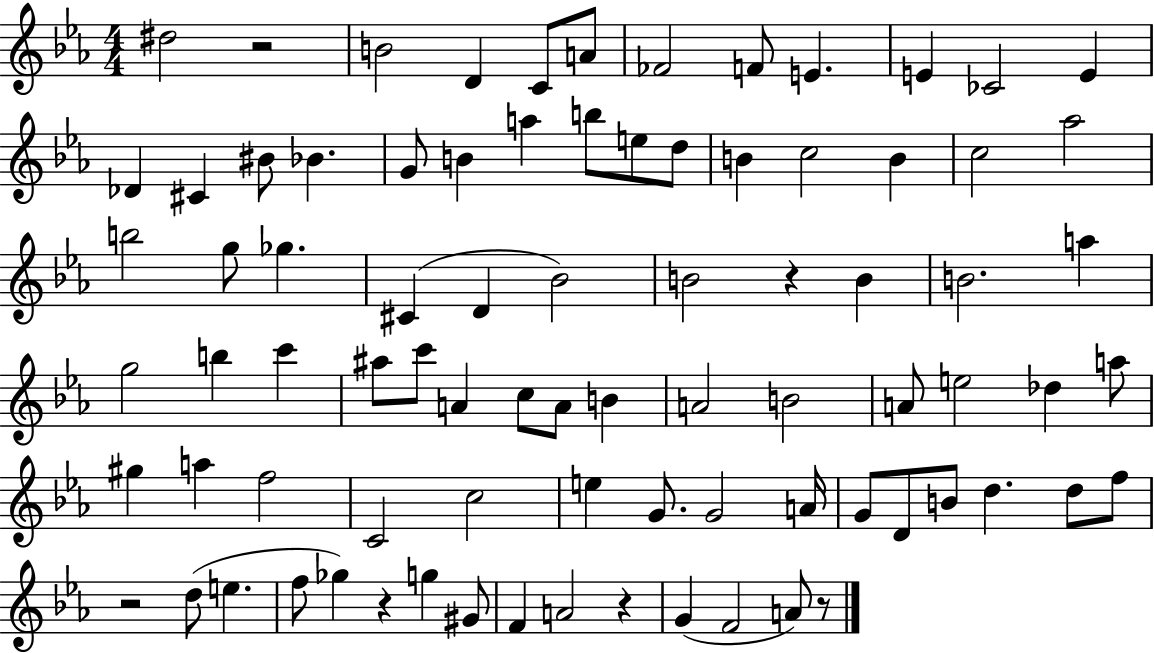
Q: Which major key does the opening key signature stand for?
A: Eb major